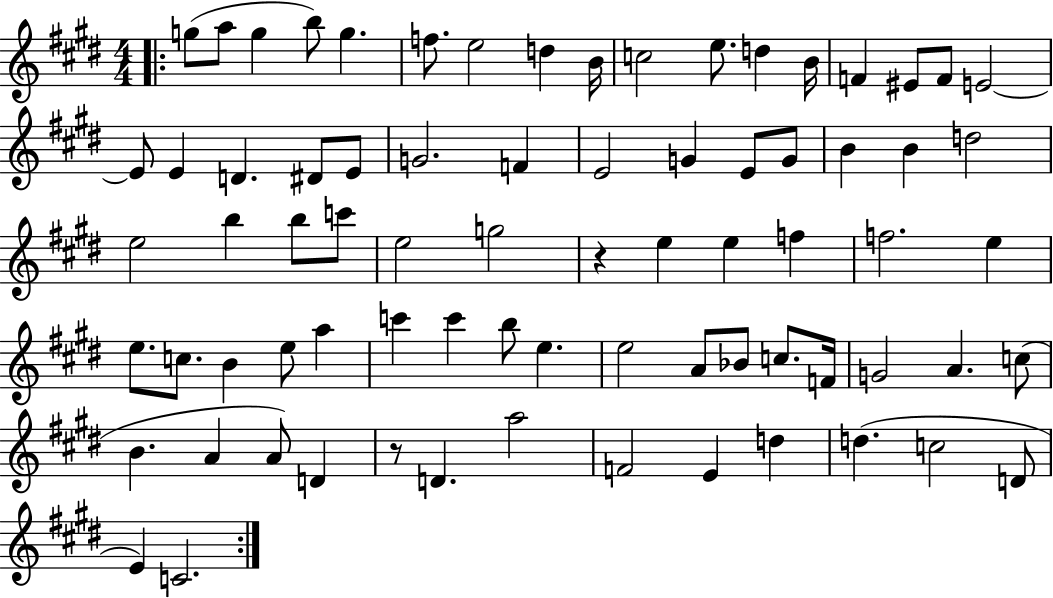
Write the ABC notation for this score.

X:1
T:
M:4/4
L:1/8
K:E
|: (=g a =g2 b) =g3 | =f3/2 e4 =d2 B/2 | =c4 e3/2 =d2 B/2 | =F2 ^E =F =E4- |
E E2 =D3 ^D E | =G6 =F2 | E4 =G2 E =G | B2 B2 =d4 |
e4 b2 b =c' | e4 =g4 | z2 e2 e2 =f2 | =f6 e2 |
e3/2 =c3/2 B2 e a2 | =c'2 =c'2 b e3 | e4 A _B =c3/2 =F/2 | =G4 A3 (=c |
B3 A2 A) =D2 | z =D3 a4 | =F4 E2 =d2 | (=d3 =c4 =D |
E2) =C6 :|